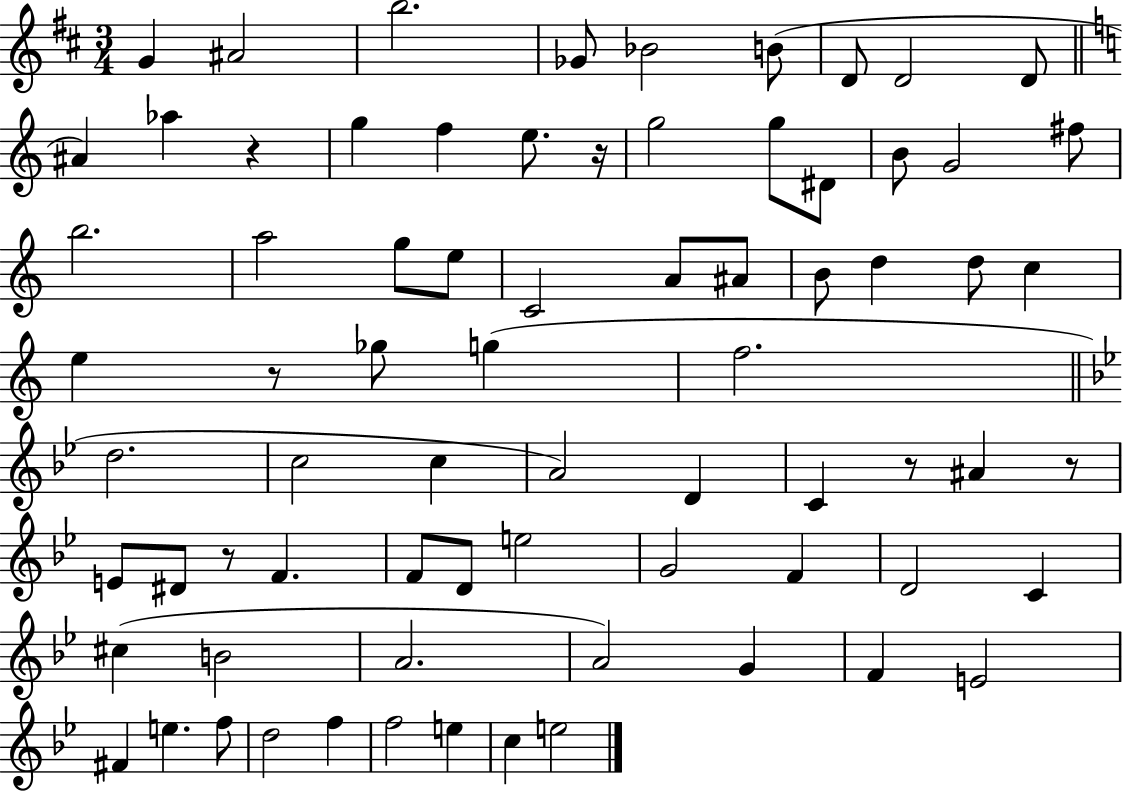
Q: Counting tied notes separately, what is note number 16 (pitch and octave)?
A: G5